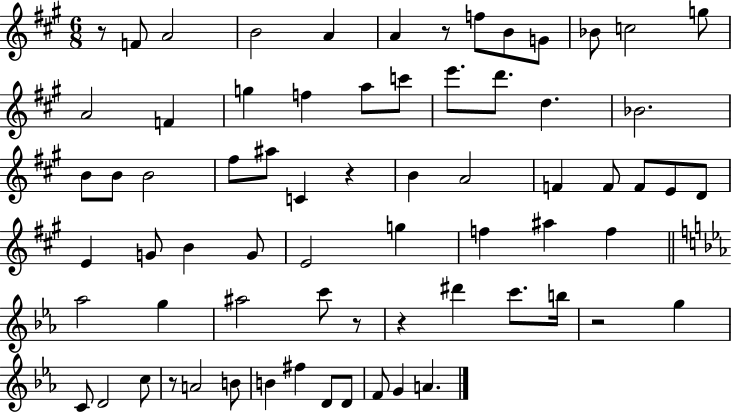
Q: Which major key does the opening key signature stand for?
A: A major